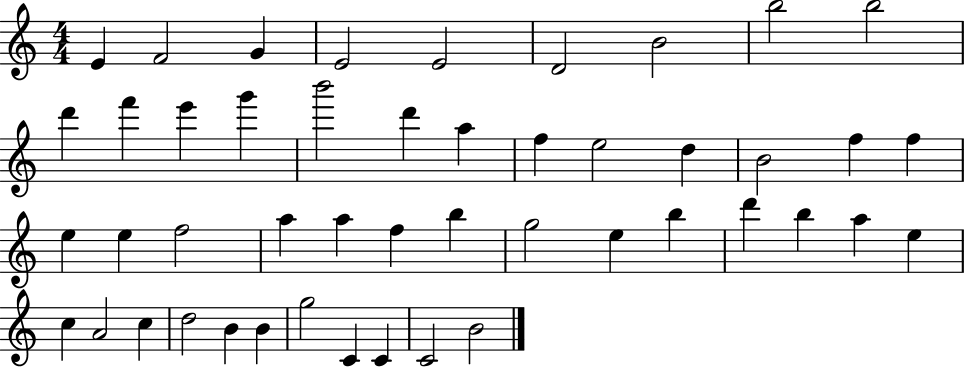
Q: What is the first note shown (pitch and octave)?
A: E4